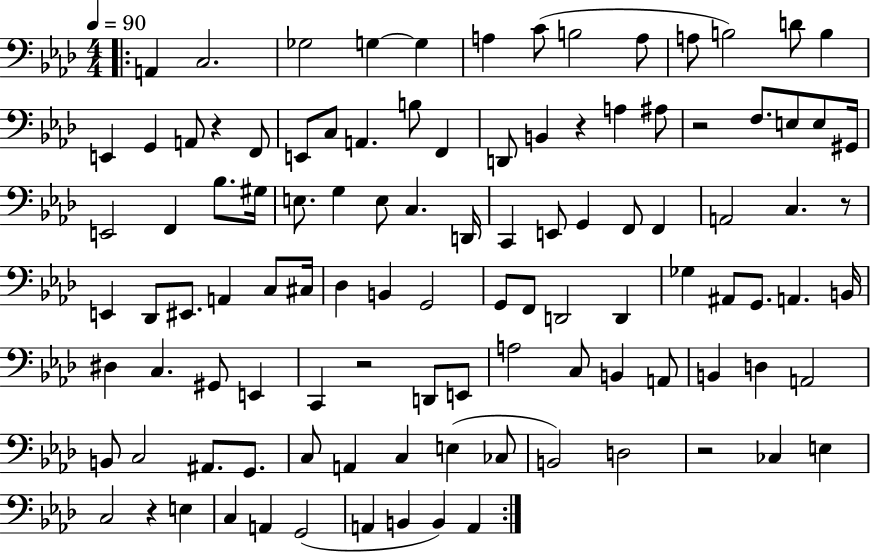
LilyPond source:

{
  \clef bass
  \numericTimeSignature
  \time 4/4
  \key aes \major
  \tempo 4 = 90
  \repeat volta 2 { \bar ".|:" a,4 c2. | ges2 g4~ g4 | a4 c'8( b2 a8 | a8 b2) d'8 b4 | \break e,4 g,4 a,8 r4 f,8 | e,8 c8 a,4. b8 f,4 | d,8 b,4 r4 a4 ais8 | r2 f8. e8 e8 gis,16 | \break e,2 f,4 bes8. gis16 | e8. g4 e8 c4. d,16 | c,4 e,8 g,4 f,8 f,4 | a,2 c4. r8 | \break e,4 des,8 eis,8. a,4 c8 cis16 | des4 b,4 g,2 | g,8 f,8 d,2 d,4 | ges4 ais,8 g,8. a,4. b,16 | \break dis4 c4. gis,8 e,4 | c,4 r2 d,8 e,8 | a2 c8 b,4 a,8 | b,4 d4 a,2 | \break b,8 c2 ais,8. g,8. | c8 a,4 c4 e4( ces8 | b,2) d2 | r2 ces4 e4 | \break c2 r4 e4 | c4 a,4 g,2( | a,4 b,4 b,4) a,4 | }
}